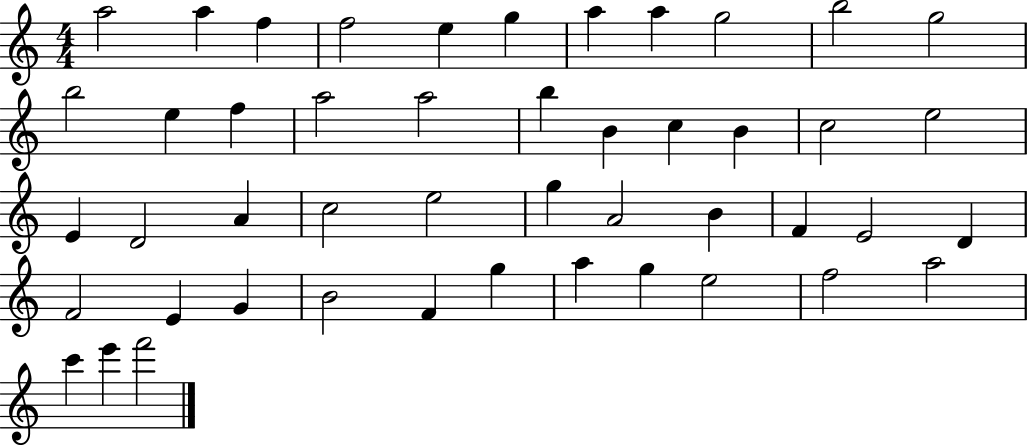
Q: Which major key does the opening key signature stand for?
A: C major